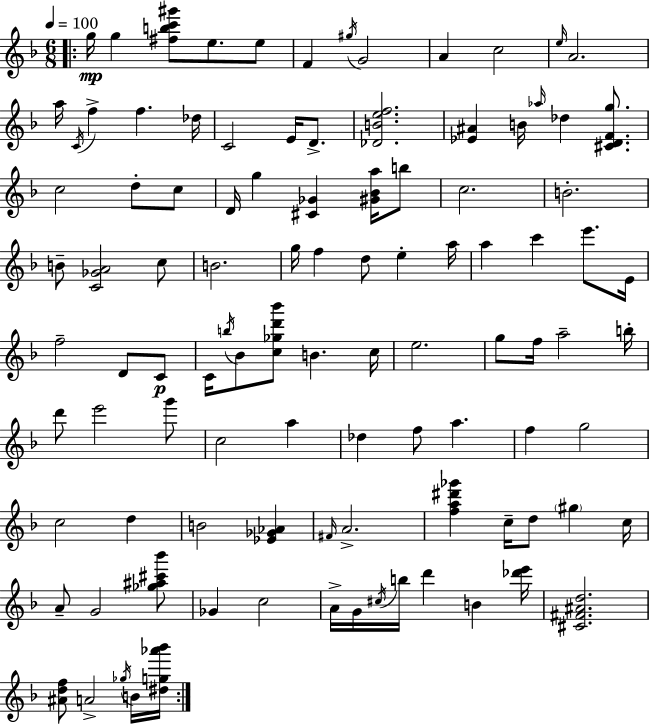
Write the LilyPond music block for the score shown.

{
  \clef treble
  \numericTimeSignature
  \time 6/8
  \key d \minor
  \tempo 4 = 100
  \repeat volta 2 { \bar ".|:" g''16\mp g''4 <fis'' b'' c''' gis'''>8 e''8. e''8 | f'4 \acciaccatura { gis''16 } g'2 | a'4 c''2 | \grace { e''16 } a'2. | \break a''16 \acciaccatura { c'16 } f''4-> f''4. des''16 | c'2 e'16 d'8.-> | <des' b' e'' f''>2. | <ees' ais'>4 b'16 \grace { aes''16 } des''4 <cis' d' f' g''>8. | \break c''2 d''8-. c''8 | d'16 g''4 <cis' ges'>4 <gis' bes' a''>16 b''8 | c''2. | b'2.-. | \break b'8-- <c' ges' a'>2 c''8 | b'2. | g''16 f''4 d''8 e''4-. a''16 | a''4 c'''4 e'''8. e'16 | \break f''2-- d'8 c'8\p | c'16 \acciaccatura { b''16 } bes'8 <c'' ges'' d''' bes'''>8 b'4. c''16 | e''2. | g''8 f''16 a''2-- b''16-. | \break d'''8 e'''2 g'''8 | c''2 a''4 | des''4 f''8 a''4. | f''4 g''2 | \break c''2 d''4 | b'2 <ees' ges' aes'>4 | \grace { fis'16 } a'2.-> | <f'' a'' dis''' ges'''>4 c''16-- d''8 \parenthesize gis''4 c''16 | \break a'8-- g'2 <ges'' ais'' cis''' bes'''>8 | ges'4 c''2 | a'16-> g'16 \acciaccatura { cis''16 } b''16 d'''4 b'4 <des''' e'''>16 | <cis' fis' ais' d''>2. | \break <ais' d'' f''>8 a'2-> \acciaccatura { ges''16 } b'16 <dis'' g'' aes''' bes'''>16 | }
}